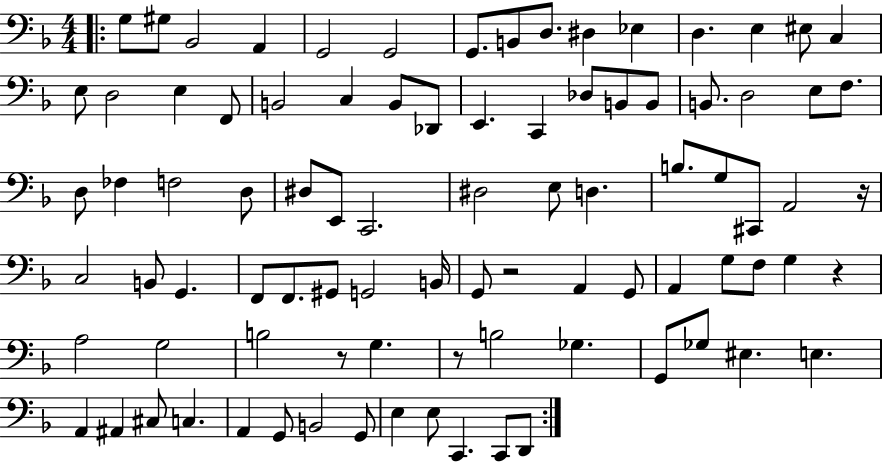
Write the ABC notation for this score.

X:1
T:
M:4/4
L:1/8
K:F clef=bass
|: G, ^G, B,,4 A,,2 | G,,4 G,,4 | G,,3/2 =B,, D,3/2 ^D,2 _E,2 | D,3 E,2 ^E, C,2 |
E, D,4 E,2 F,, | =B,,4 C,2 =B,, _D,, | E,,3 C,,2 _D, =B,, =B,, | =B,,3/2 D,4 E, F,3/2 |
D, _F,2 =F,4 D, | ^D, E,, C,,6 | ^D,4 E, =D,3 | =B,3/2 G, ^C,, A,,4 z/2 |
C,4 =B,, G,,3 | F,, F,,3/2 ^G,, =G,,4 =B,,/2 | G,, z4 A,,2 G,, | A,,2 G, F, G,2 z2 |
A,4 G,4 | =B,4 z G,3 | z =B,4 _G,3 | G,, _G, ^E,3 =E,3 |
A,,2 ^A,,2 ^C, =C,3 | A,,2 G,, =B,,4 G,, | E,2 E, C,,3 C,, D,, :|